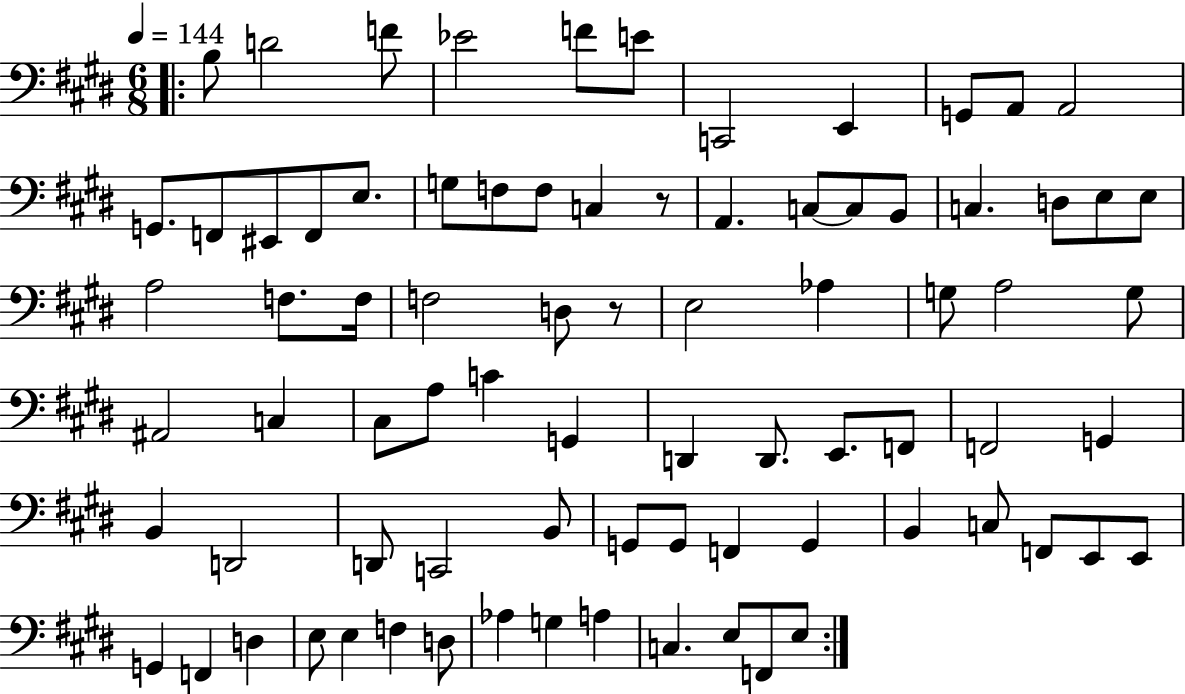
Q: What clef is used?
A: bass